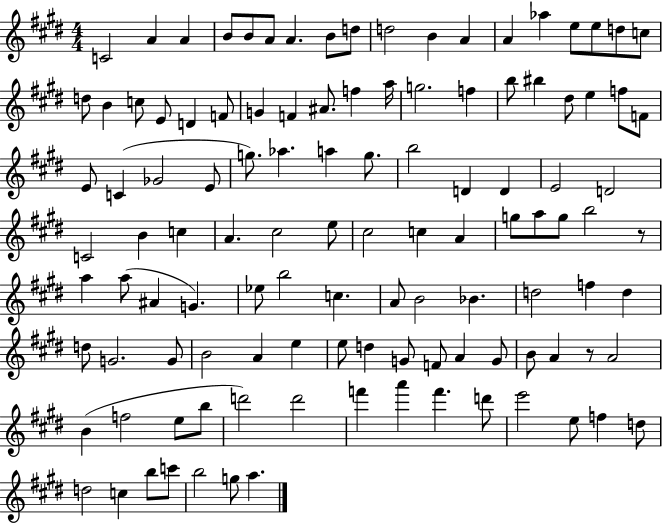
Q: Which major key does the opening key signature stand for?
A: E major